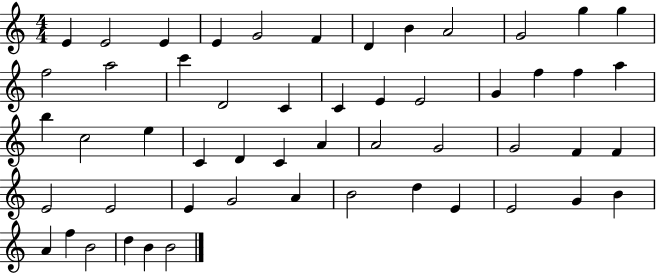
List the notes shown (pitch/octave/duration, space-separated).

E4/q E4/h E4/q E4/q G4/h F4/q D4/q B4/q A4/h G4/h G5/q G5/q F5/h A5/h C6/q D4/h C4/q C4/q E4/q E4/h G4/q F5/q F5/q A5/q B5/q C5/h E5/q C4/q D4/q C4/q A4/q A4/h G4/h G4/h F4/q F4/q E4/h E4/h E4/q G4/h A4/q B4/h D5/q E4/q E4/h G4/q B4/q A4/q F5/q B4/h D5/q B4/q B4/h